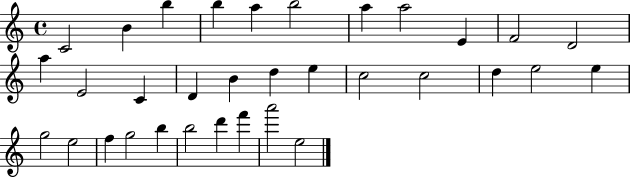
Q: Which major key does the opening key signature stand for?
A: C major